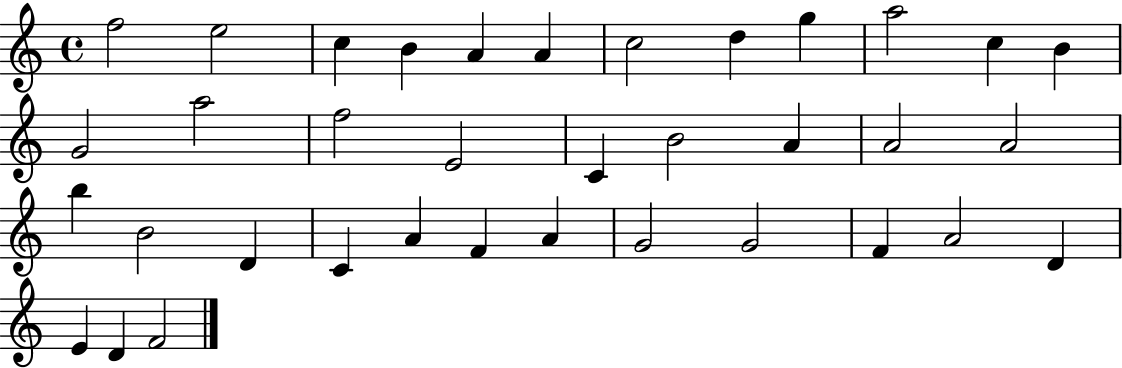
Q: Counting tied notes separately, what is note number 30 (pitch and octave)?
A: G4